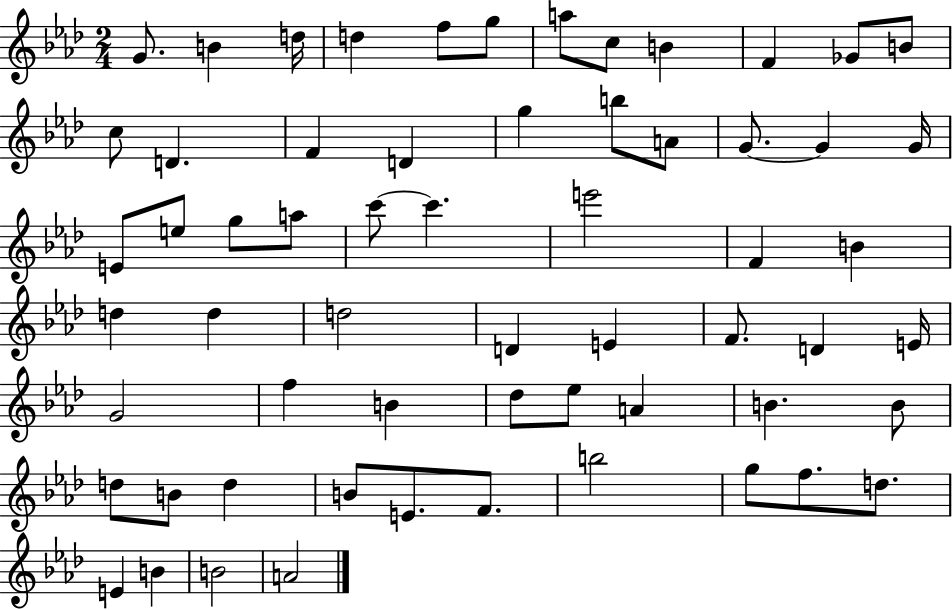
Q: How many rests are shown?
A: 0